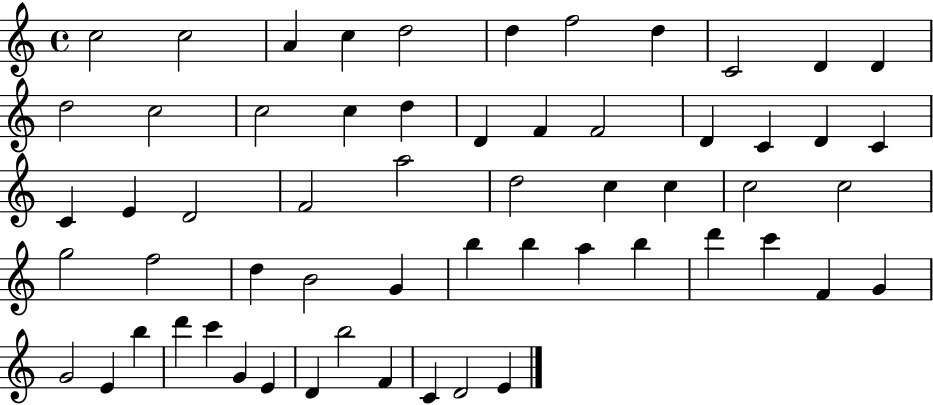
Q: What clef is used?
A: treble